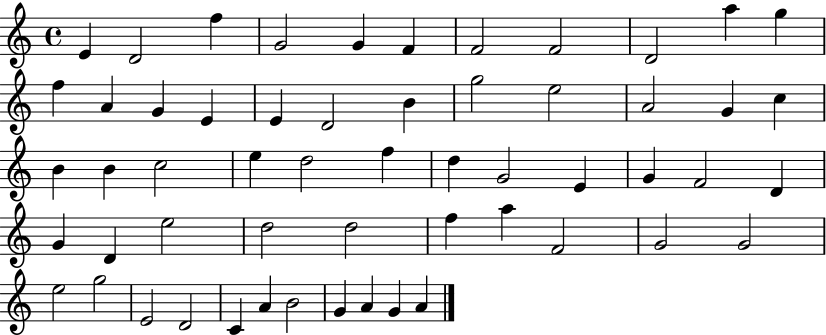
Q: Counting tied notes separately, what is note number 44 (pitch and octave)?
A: G4